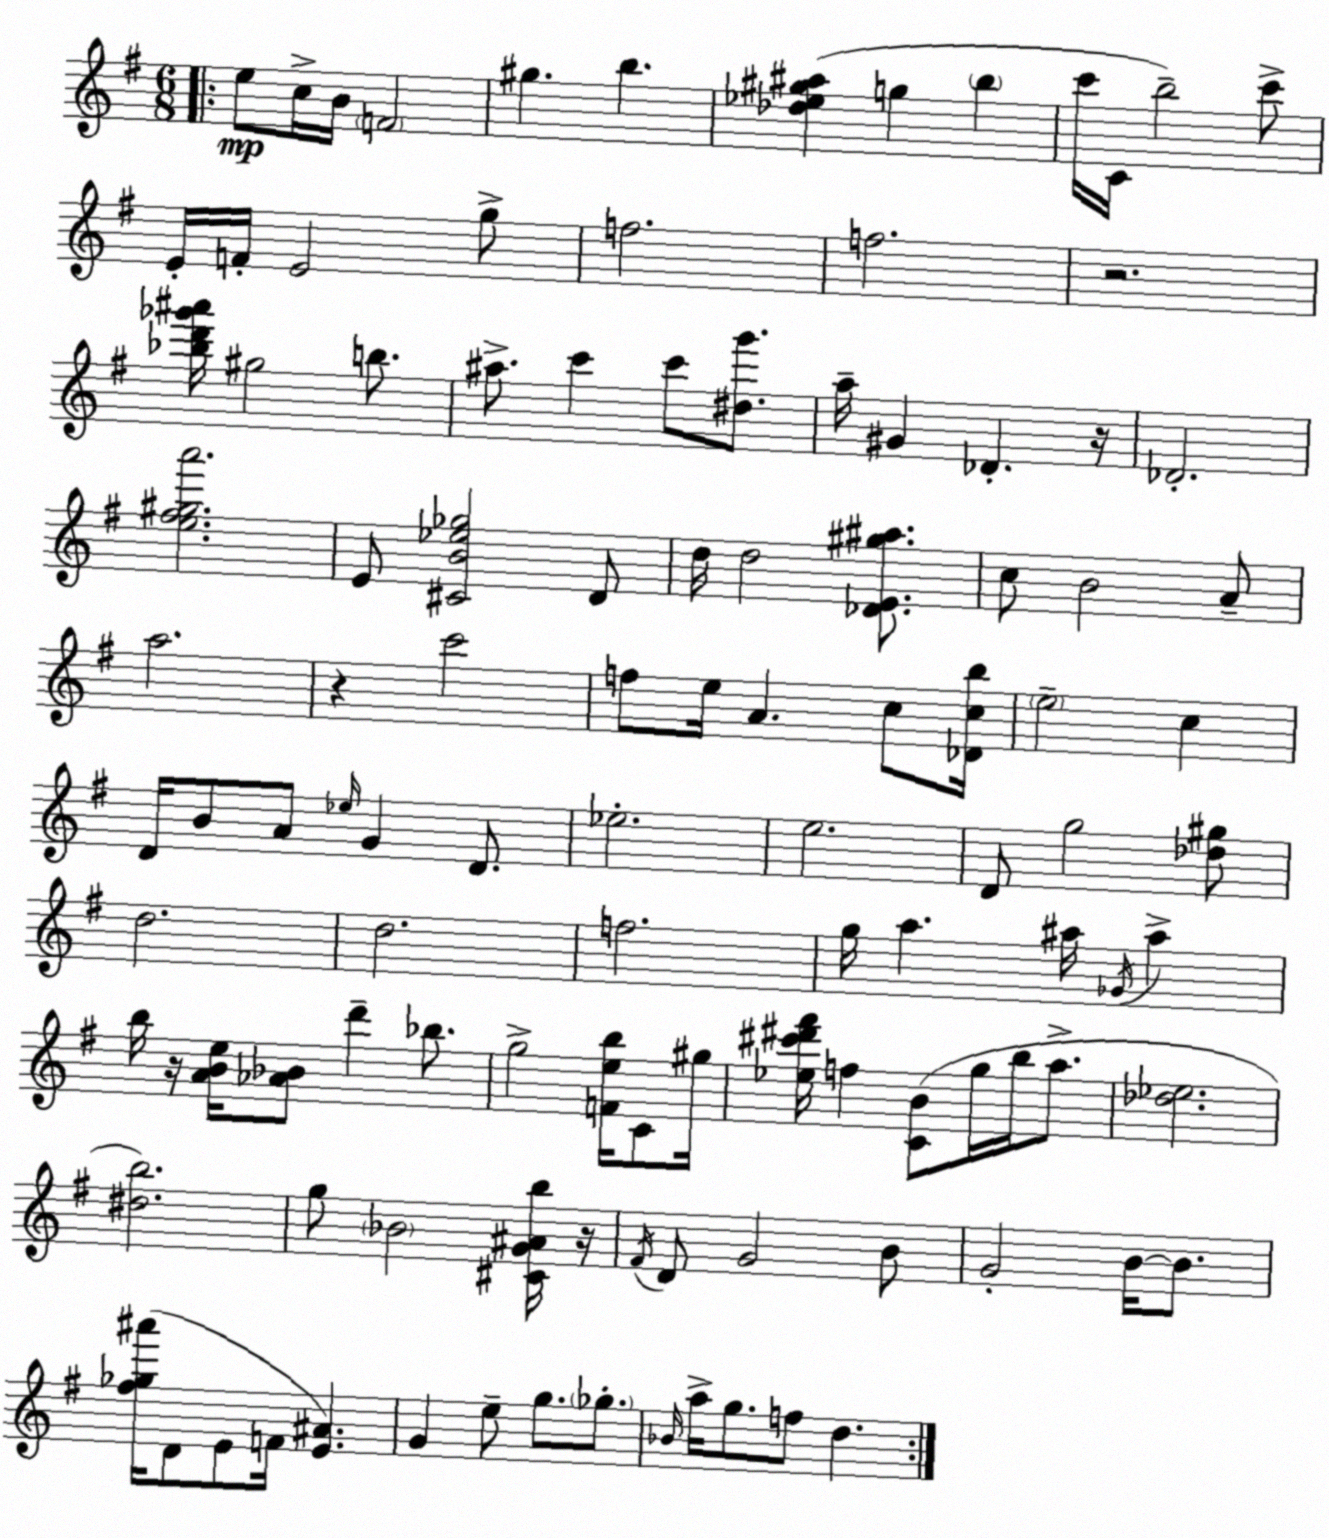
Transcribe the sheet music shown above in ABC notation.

X:1
T:
M:6/8
L:1/8
K:Em
|: !mp!e !accent!c/2 B/2 =F4 | ^g3 b3 | ([_d_e^g^a]2 =g2 b2 | c'/2 C/2 !tenuto!b4) !accent!c' |
.E/2 .=F/2 E4 !accent!g | =f6 | =f6 | z6 |
[_bd'_g'^a']/2 ^g4 =b3/2 | !accent!^a3/2 c'2 c' [^dg']3/2 | !tenuto!a/2 ^G2 ._D3 z/2 | ._D6 |
[ef^ga']6 | E [^CB_e_g]4 D | d/2 d4 [_DE^g^a]3/2 | c B4 !tenuto!A |
a6 | z2 c'4 | =f e/2 A3 c [_Dcb]/2 | !tenuto!e4 c2 |
D/2 B A {_e/2} G2 D3/2 | ._e6 | e6 | D g4 [_d^g] |
d6 | d6 | =f6 | g/2 a3 ^a/2 {/_G/2} !accent!^a2 |
b/2 z/2 [ABe]/2 [_A_B] !tenuto!d'2 _b3/2 | !accent!g4 [=Feb]/2 C ^g/2 | [_e^c'^d'f']/2 =f2 ([=CB] g/2 b/2 !accent!a3/2 | [_d_e]6 |
[^db]6) | g _B4 [^CG^A=b]/2 z/2 | {/F/2} D G4 B | .G4 B/2- B3/2 |
([f_g^a']/2 D E =F/2 [E^A]3) | G2 !tenuto!e g3/2 ._g3/2 | {_B/2} !accent!a/2 g3/2 =f d3 :|